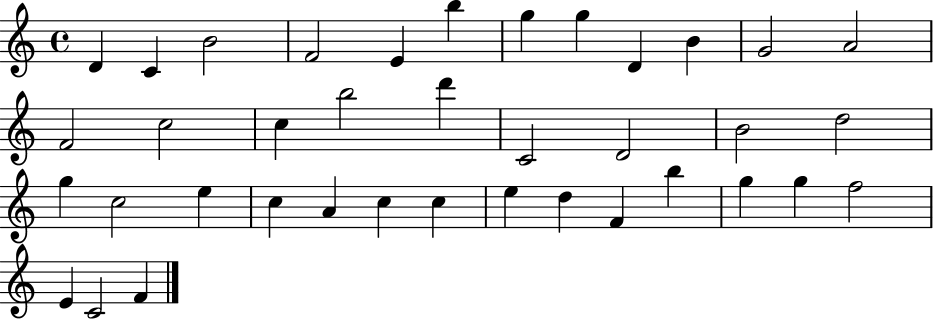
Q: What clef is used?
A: treble